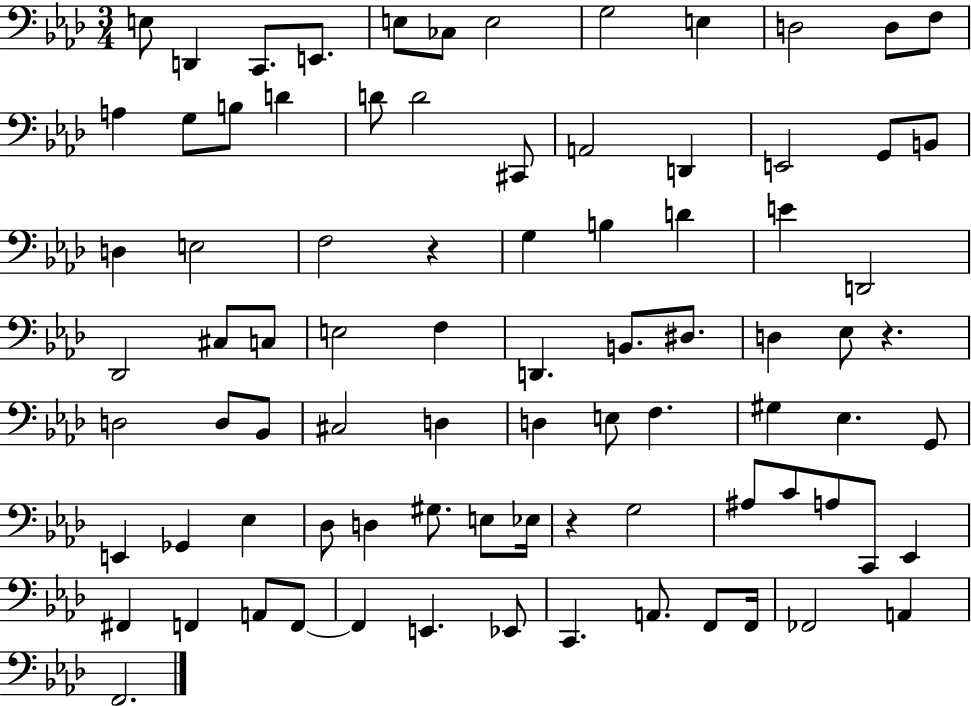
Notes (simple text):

E3/e D2/q C2/e. E2/e. E3/e Cb3/e E3/h G3/h E3/q D3/h D3/e F3/e A3/q G3/e B3/e D4/q D4/e D4/h C#2/e A2/h D2/q E2/h G2/e B2/e D3/q E3/h F3/h R/q G3/q B3/q D4/q E4/q D2/h Db2/h C#3/e C3/e E3/h F3/q D2/q. B2/e. D#3/e. D3/q Eb3/e R/q. D3/h D3/e Bb2/e C#3/h D3/q D3/q E3/e F3/q. G#3/q Eb3/q. G2/e E2/q Gb2/q Eb3/q Db3/e D3/q G#3/e. E3/e Eb3/s R/q G3/h A#3/e C4/e A3/e C2/e Eb2/q F#2/q F2/q A2/e F2/e F2/q E2/q. Eb2/e C2/q. A2/e. F2/e F2/s Fb2/h A2/q F2/h.